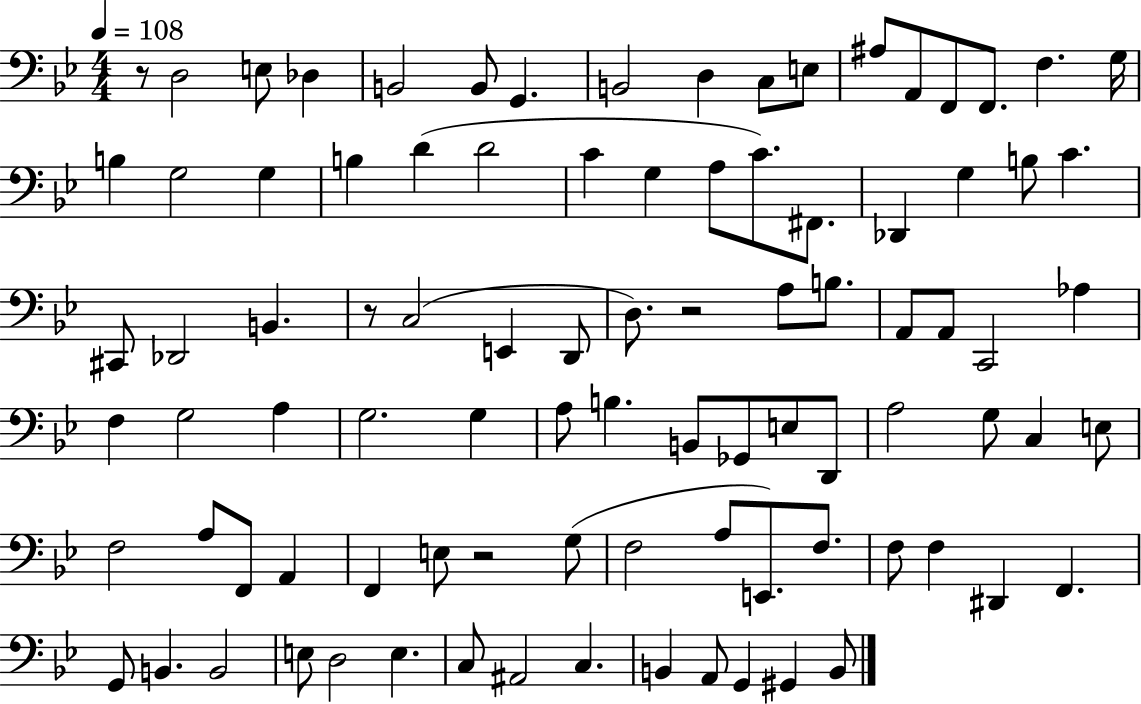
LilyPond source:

{
  \clef bass
  \numericTimeSignature
  \time 4/4
  \key bes \major
  \tempo 4 = 108
  r8 d2 e8 des4 | b,2 b,8 g,4. | b,2 d4 c8 e8 | ais8 a,8 f,8 f,8. f4. g16 | \break b4 g2 g4 | b4 d'4( d'2 | c'4 g4 a8 c'8.) fis,8. | des,4 g4 b8 c'4. | \break cis,8 des,2 b,4. | r8 c2( e,4 d,8 | d8.) r2 a8 b8. | a,8 a,8 c,2 aes4 | \break f4 g2 a4 | g2. g4 | a8 b4. b,8 ges,8 e8 d,8 | a2 g8 c4 e8 | \break f2 a8 f,8 a,4 | f,4 e8 r2 g8( | f2 a8 e,8.) f8. | f8 f4 dis,4 f,4. | \break g,8 b,4. b,2 | e8 d2 e4. | c8 ais,2 c4. | b,4 a,8 g,4 gis,4 b,8 | \break \bar "|."
}